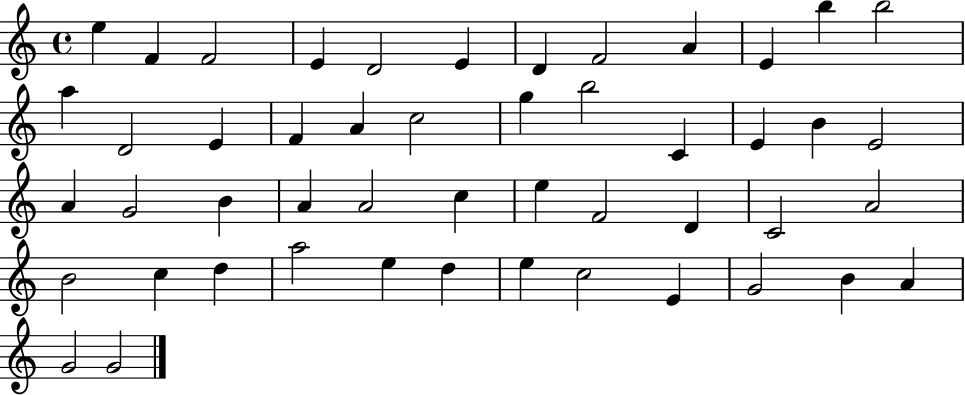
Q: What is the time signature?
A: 4/4